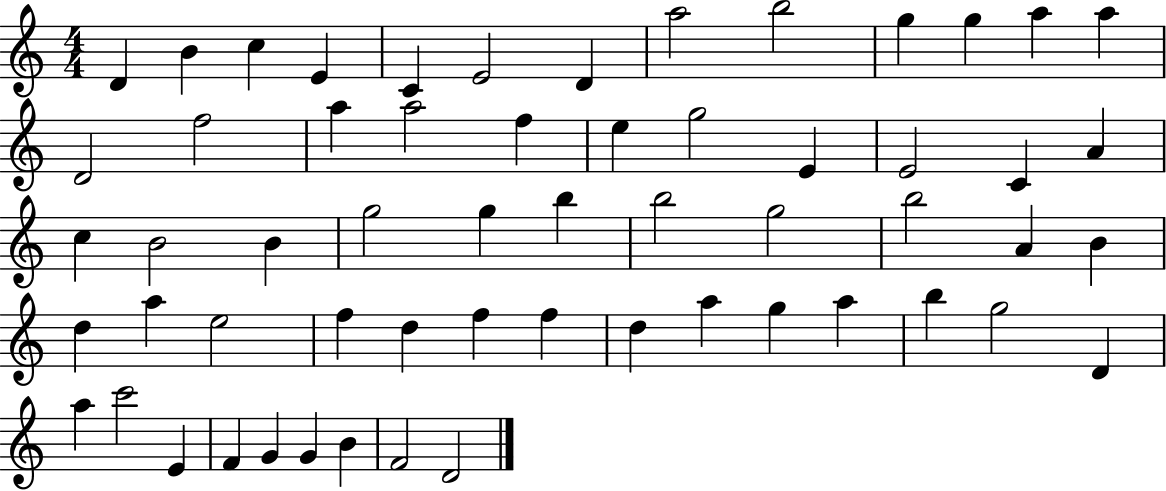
X:1
T:
M:4/4
L:1/8
K:C
D2 B2 c2 E2 | C2 E4 D2 | a4 b4 | g2 g2 a2 a2 |
D4 f4 | a2 a4 f2 | e2 g4 E2 | E4 C2 A2 |
c2 B4 B2 | g4 g2 b2 | b4 g4 | b4 A2 B2 |
d2 a2 e4 | f2 d2 f2 f2 | d2 a2 g2 a2 | b2 g4 D2 |
a2 c'4 E2 | F2 G2 G2 B2 | F4 D4 |]